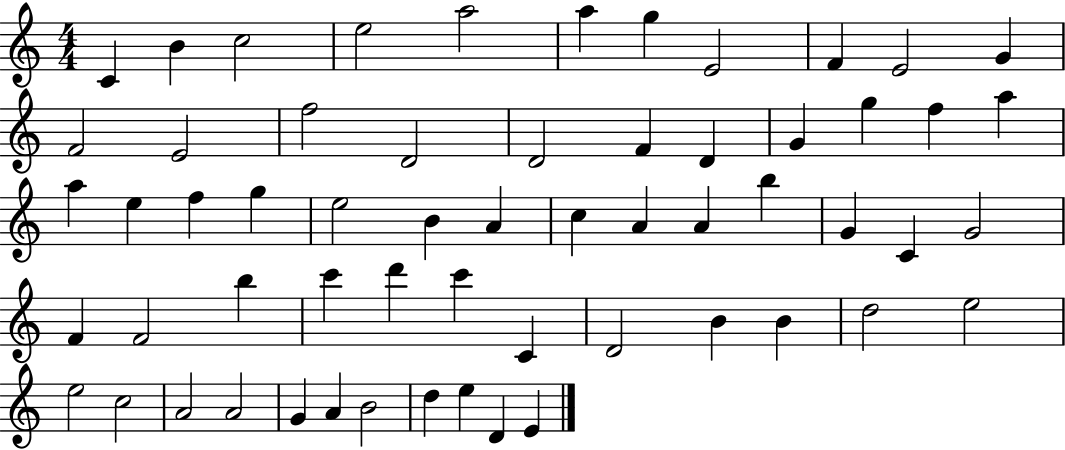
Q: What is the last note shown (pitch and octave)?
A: E4